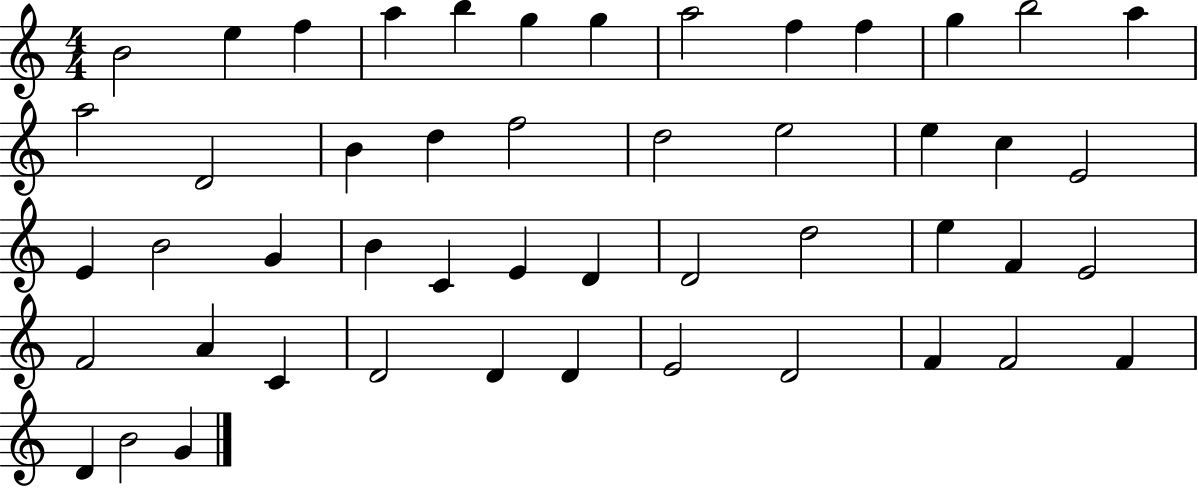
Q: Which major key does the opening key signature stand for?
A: C major